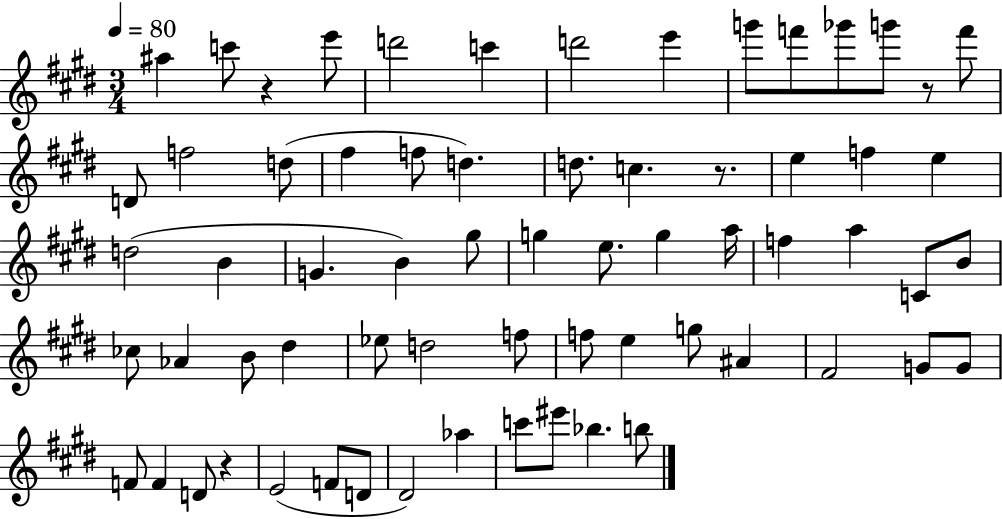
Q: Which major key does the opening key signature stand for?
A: E major